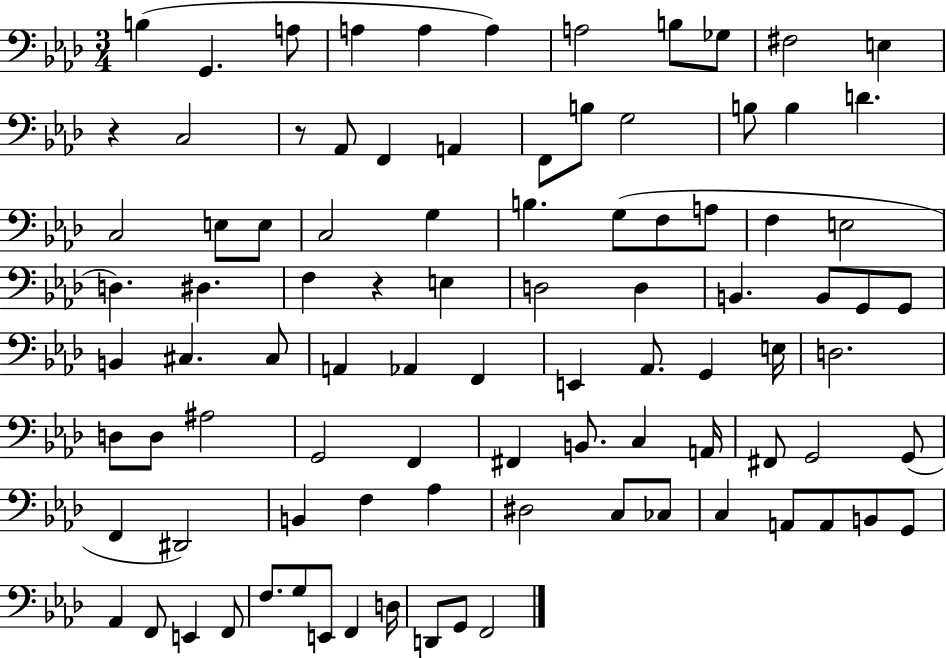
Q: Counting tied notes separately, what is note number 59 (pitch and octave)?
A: F#2